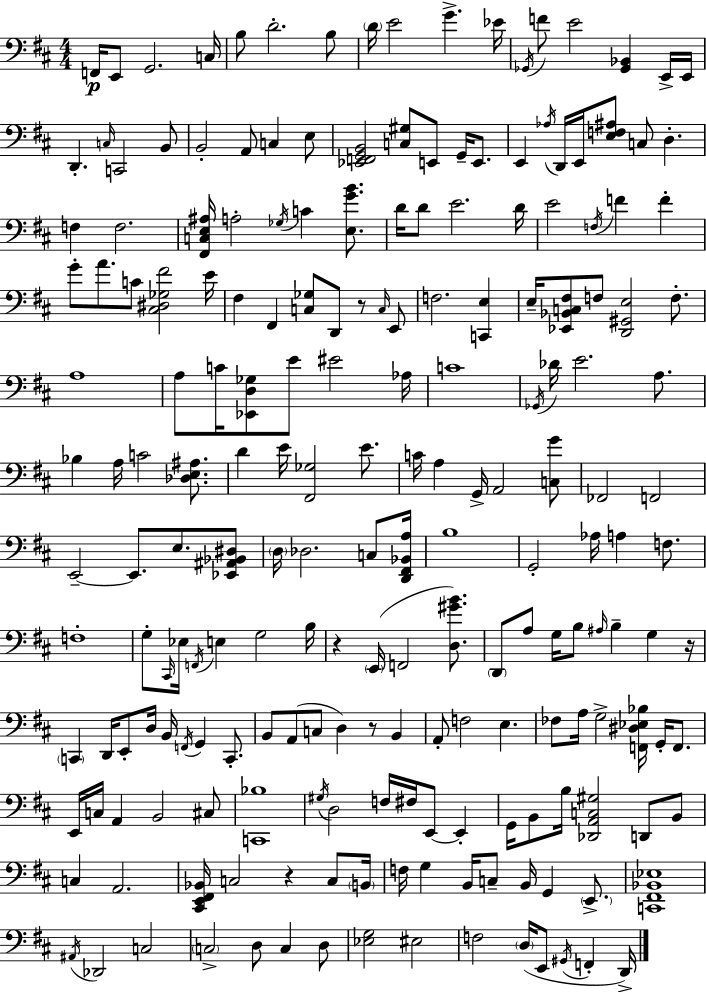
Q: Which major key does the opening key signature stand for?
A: D major